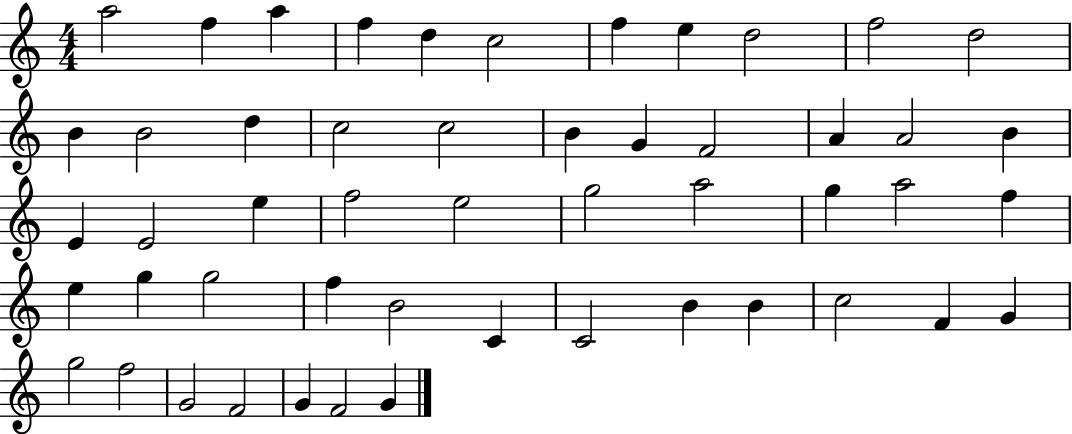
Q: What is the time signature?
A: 4/4